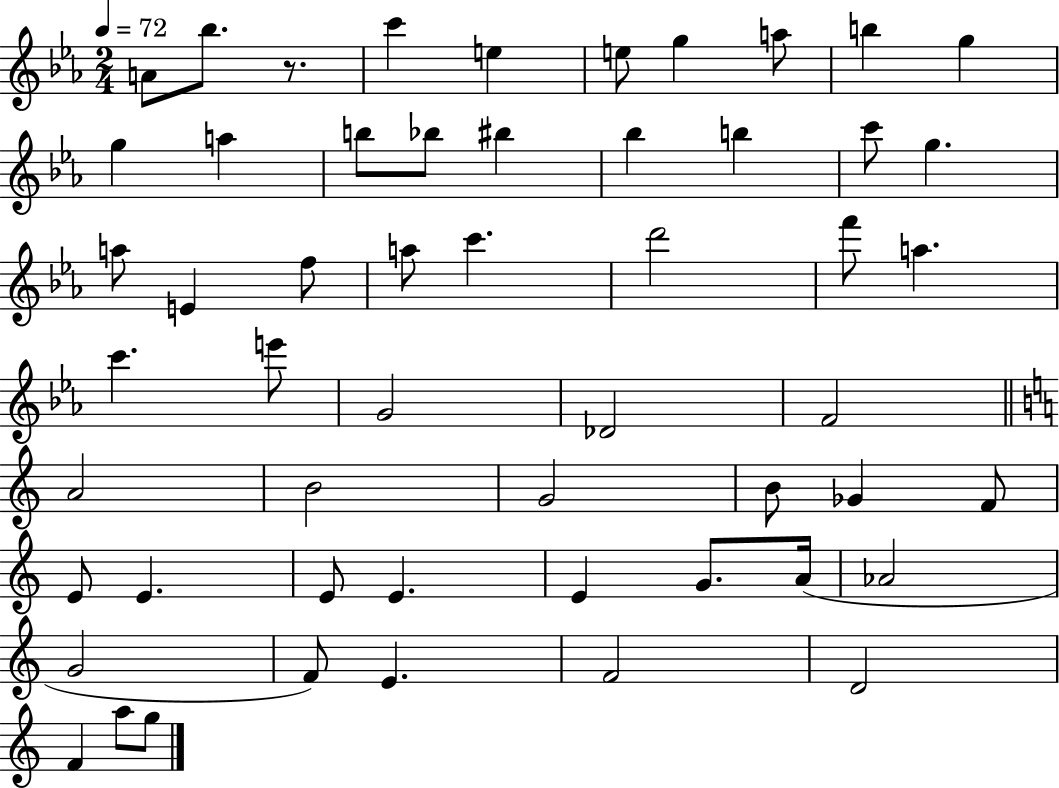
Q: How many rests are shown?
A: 1